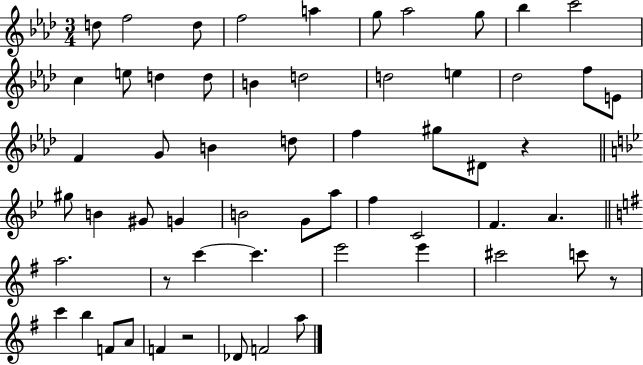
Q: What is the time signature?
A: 3/4